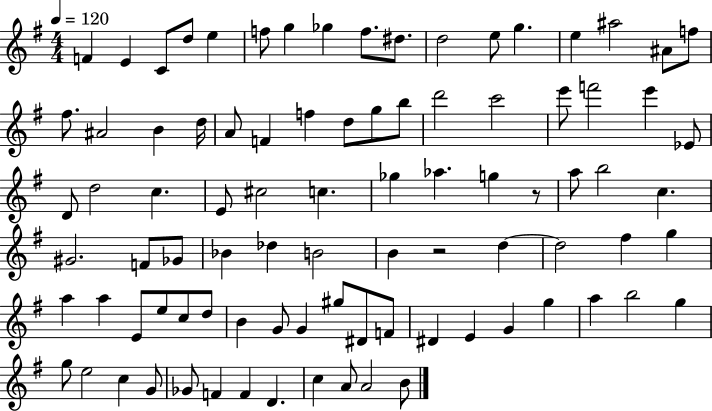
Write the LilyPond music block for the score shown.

{
  \clef treble
  \numericTimeSignature
  \time 4/4
  \key g \major
  \tempo 4 = 120
  f'4 e'4 c'8 d''8 e''4 | f''8 g''4 ges''4 f''8. dis''8. | d''2 e''8 g''4. | e''4 ais''2 ais'8 f''8 | \break fis''8. ais'2 b'4 d''16 | a'8 f'4 f''4 d''8 g''8 b''8 | d'''2 c'''2 | e'''8 f'''2 e'''4 ees'8 | \break d'8 d''2 c''4. | e'8 cis''2 c''4. | ges''4 aes''4. g''4 r8 | a''8 b''2 c''4. | \break gis'2. f'8 ges'8 | bes'4 des''4 b'2 | b'4 r2 d''4~ | d''2 fis''4 g''4 | \break a''4 a''4 e'8 e''8 c''8 d''8 | b'4 g'8 g'4 gis''8 dis'8 f'8 | dis'4 e'4 g'4 g''4 | a''4 b''2 g''4 | \break g''8 e''2 c''4 g'8 | ges'8 f'4 f'4 d'4. | c''4 a'8 a'2 b'8 | \bar "|."
}